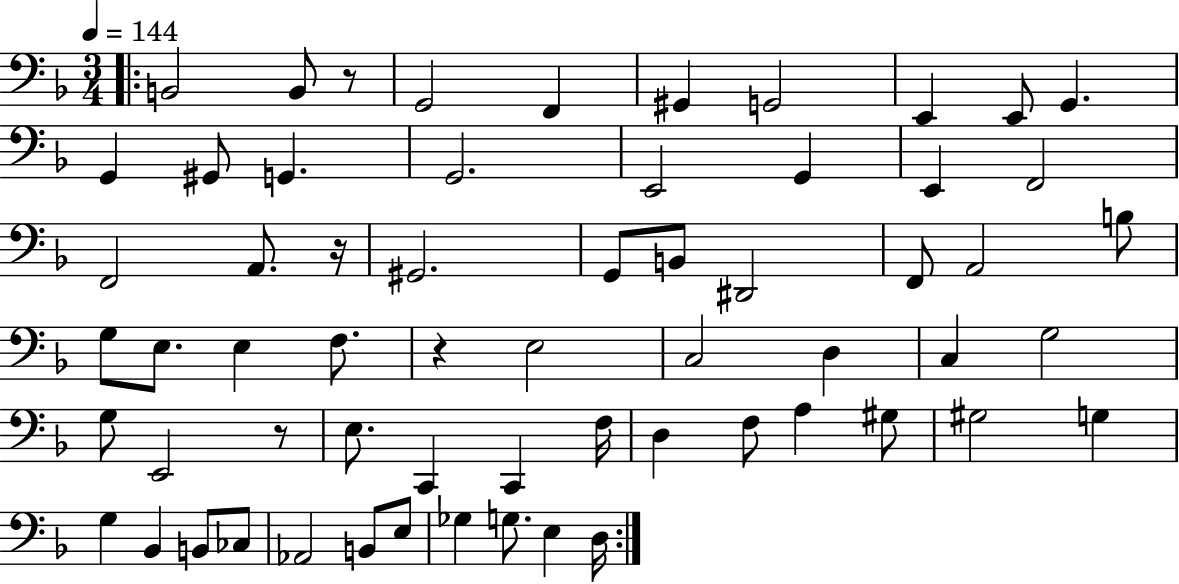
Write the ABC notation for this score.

X:1
T:
M:3/4
L:1/8
Q:1/4=144
K:F clef=bass
|: =B,,4 =B,, z | G,,4 F,,2 | ^G,,2 =G,,4 | E,,2 E,, G,,3 |
G,,2 ^G,, =G,,3 | G,,6 | E,,4 G,,2 | E,,2 F,,4 |
F,,4 A,,3/2 z/2 | ^G,,6 | G,, =B,, ^D,,4 | F,, A,,4 =B, |
G, E,3/2 E,2 F,3/2 | z2 E,4 | C,4 D,2 | C,2 G,4 |
G, E,,4 z | E,3/2 C,,2 C,,2 F,/2 | D,2 F, A,2 ^G, | ^G,4 =G,2 |
G,2 B,,2 =B,, _C, | _A,,4 =B,, E, | _G,2 =G,3/2 E,2 D,/2 :|